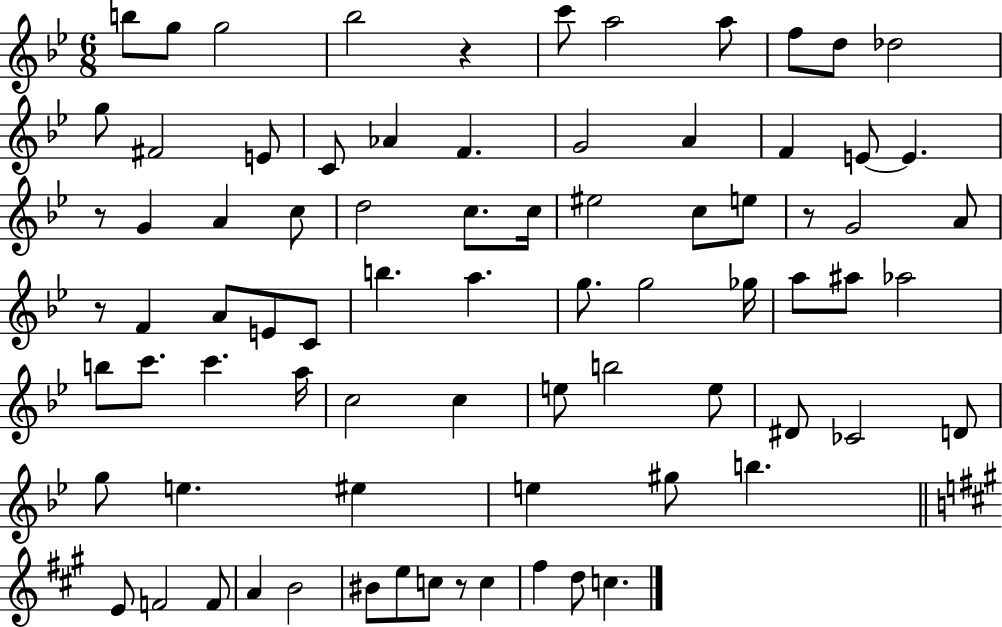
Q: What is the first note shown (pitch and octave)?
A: B5